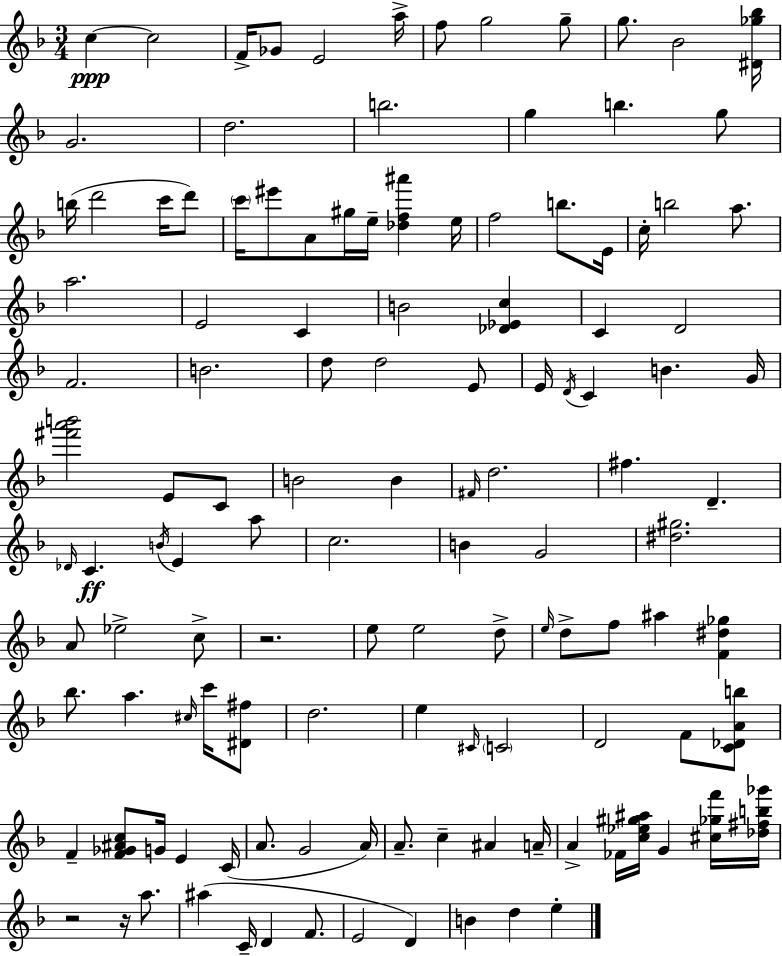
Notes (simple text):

C5/q C5/h F4/s Gb4/e E4/h A5/s F5/e G5/h G5/e G5/e. Bb4/h [D#4,Gb5,Bb5]/s G4/h. D5/h. B5/h. G5/q B5/q. G5/e B5/s D6/h C6/s D6/e C6/s E#6/e A4/e G#5/s E5/s [Db5,F5,A#6]/q E5/s F5/h B5/e. E4/s C5/s B5/h A5/e. A5/h. E4/h C4/q B4/h [Db4,Eb4,C5]/q C4/q D4/h F4/h. B4/h. D5/e D5/h E4/e E4/s {D4/s} C4/q B4/q. G4/s [F#6,A6,B6]/h E4/e C4/e B4/h B4/q {F#4/s} D5/h. F#5/q. D4/q. {Db4/s} C4/q. {B4/s} E4/q A5/e C5/h. B4/q G4/h [D#5,G#5]/h. A4/e Eb5/h C5/e R/h. E5/e E5/h D5/e {E5/s} D5/e F5/e A#5/q [F4,D#5,Gb5]/q Bb5/e. A5/q. {C#5/s} C6/s [D#4,F#5]/e D5/h. E5/q {C#4/s} C4/h D4/h F4/e [C4,Db4,A4,B5]/e F4/q [F4,Gb4,A#4,C5]/e G4/s E4/q C4/s A4/e. G4/h A4/s A4/e. C5/q A#4/q A4/s A4/q Fb4/s [C5,Eb5,G#5,A#5]/s G4/q [C#5,Gb5,F6]/s [Db5,F#5,B5,Gb6]/s R/h R/s A5/e. A#5/q C4/s D4/q F4/e. E4/h D4/q B4/q D5/q E5/q